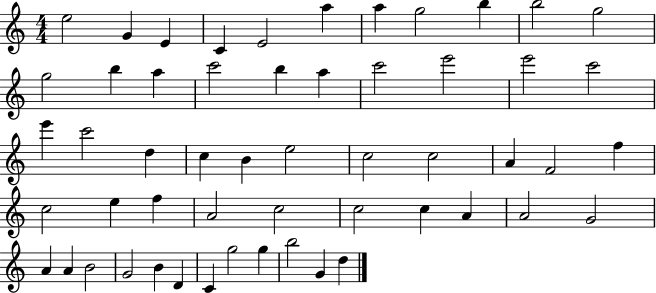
{
  \clef treble
  \numericTimeSignature
  \time 4/4
  \key c \major
  e''2 g'4 e'4 | c'4 e'2 a''4 | a''4 g''2 b''4 | b''2 g''2 | \break g''2 b''4 a''4 | c'''2 b''4 a''4 | c'''2 e'''2 | e'''2 c'''2 | \break e'''4 c'''2 d''4 | c''4 b'4 e''2 | c''2 c''2 | a'4 f'2 f''4 | \break c''2 e''4 f''4 | a'2 c''2 | c''2 c''4 a'4 | a'2 g'2 | \break a'4 a'4 b'2 | g'2 b'4 d'4 | c'4 g''2 g''4 | b''2 g'4 d''4 | \break \bar "|."
}